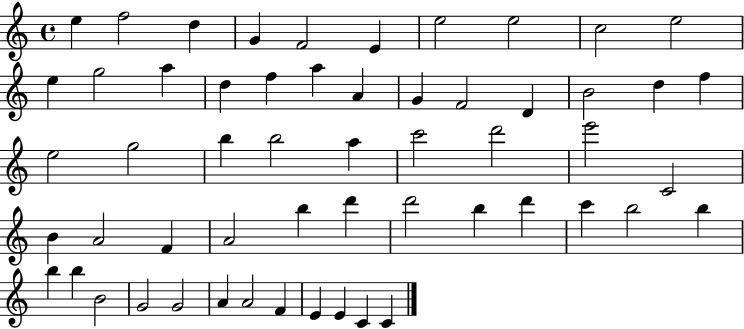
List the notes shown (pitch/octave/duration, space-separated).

E5/q F5/h D5/q G4/q F4/h E4/q E5/h E5/h C5/h E5/h E5/q G5/h A5/q D5/q F5/q A5/q A4/q G4/q F4/h D4/q B4/h D5/q F5/q E5/h G5/h B5/q B5/h A5/q C6/h D6/h E6/h C4/h B4/q A4/h F4/q A4/h B5/q D6/q D6/h B5/q D6/q C6/q B5/h B5/q B5/q B5/q B4/h G4/h G4/h A4/q A4/h F4/q E4/q E4/q C4/q C4/q